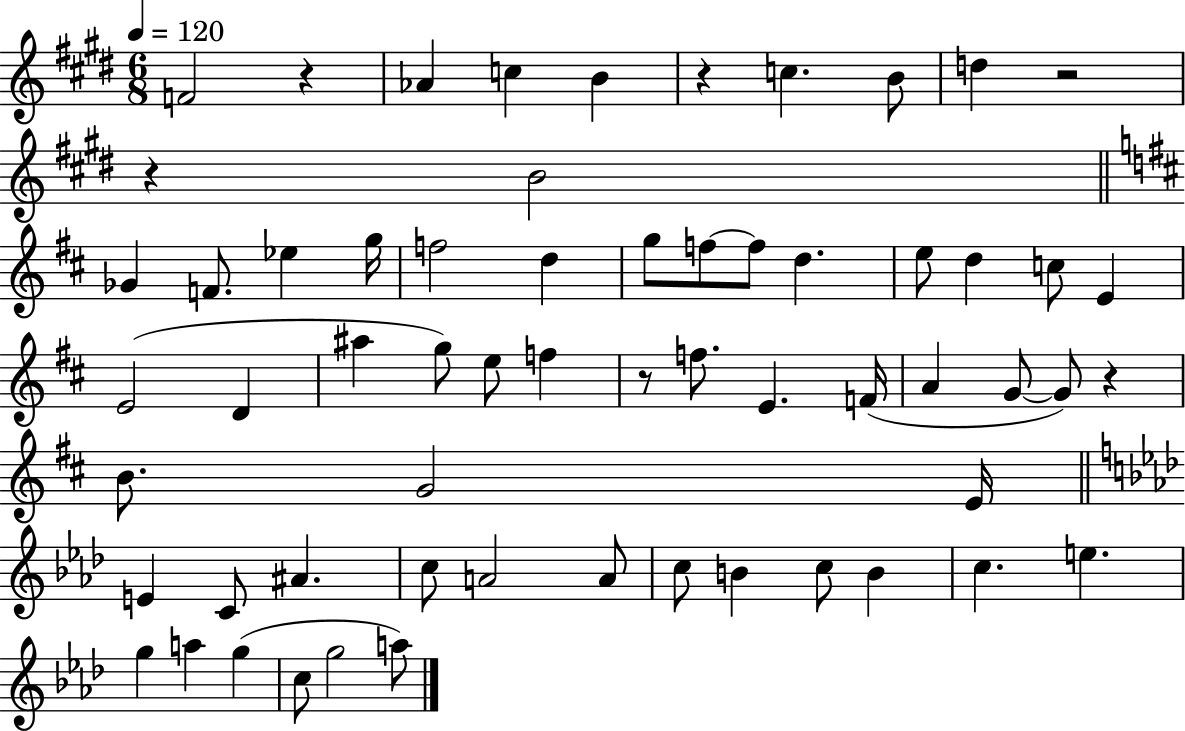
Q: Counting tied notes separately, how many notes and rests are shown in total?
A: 61